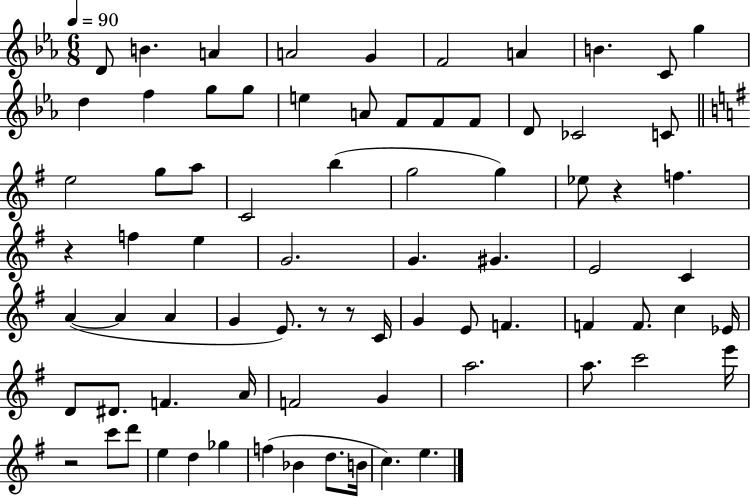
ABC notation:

X:1
T:
M:6/8
L:1/8
Q:1/4=90
K:Eb
D =B3 =A2 | =A4 G2 | F4 =A2 | =B3 C g2 |
d2 f2 g g | =e2 =A F F F | D _C4 =C ||
K:G
e4 g a | C4 (b2 | g4 g2) | _e z2 =f3 |
z2 =f2 e2 | G6 | G3 ^G3 | E4 C2 |
(A2- A2 A2 | G2 E3/2) z z C/2 | G2 E =F3 | =F2 =F3/2 c2 _E/2 |
D ^D3/2 =F3 A/2 | =F4 G2 | a6 | a3/2 c'4 e'/2 |
z4 c' d' | e2 d2 _g2 | (=f2 _B2 d3/2 =B/2 | c3) e3 |]